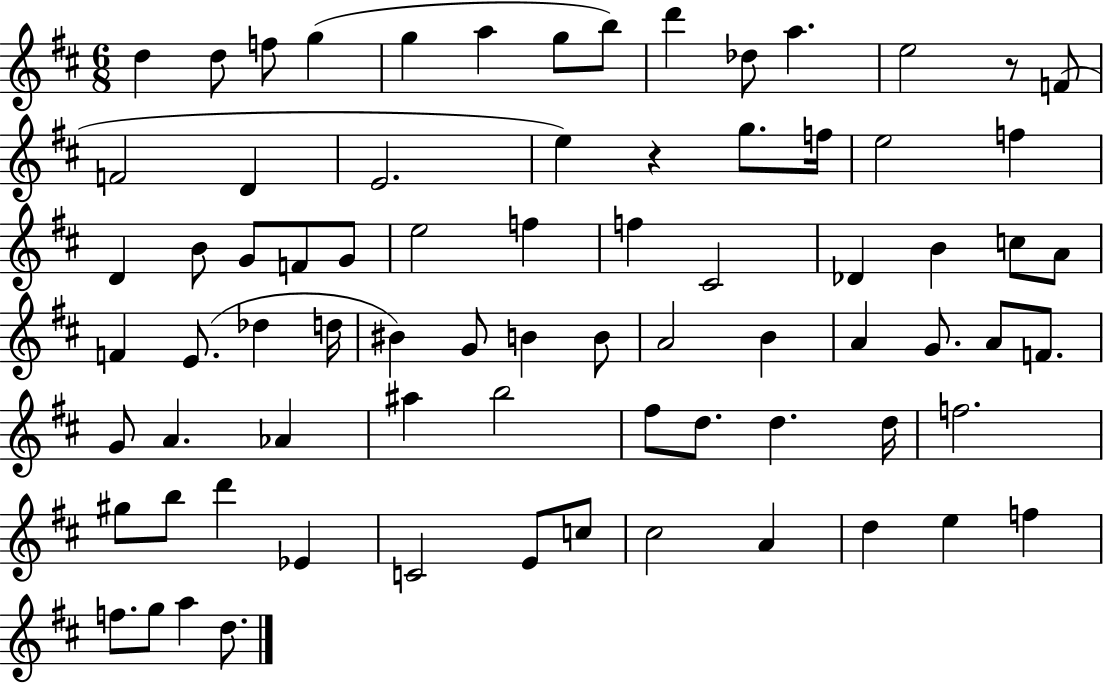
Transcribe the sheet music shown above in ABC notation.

X:1
T:
M:6/8
L:1/8
K:D
d2 d =f (g2 | g2 a2 g b) | d'2 _d a3 | e4 z (=F |
=F4 D2 | E6 | e2) z2 g3/2 =f/2 | e4 =f2 |
D2 B G =F G | e4 =f2 | =f2 C4 | _D2 B2 =c A |
=F2 (E3/2 _d2 =d/2 | ^B2) G =B2 =B | A4 B2 | A2 G3/2 A =F3/2 |
G A3 _A2 | ^a2 b4 | f d3/2 d3 d/2 | =f6 |
^g b d'2 _E2 | =C4 E =c | c4 A2 | d2 e2 =f2 |
=f3/2 g a2 d3/2 |]